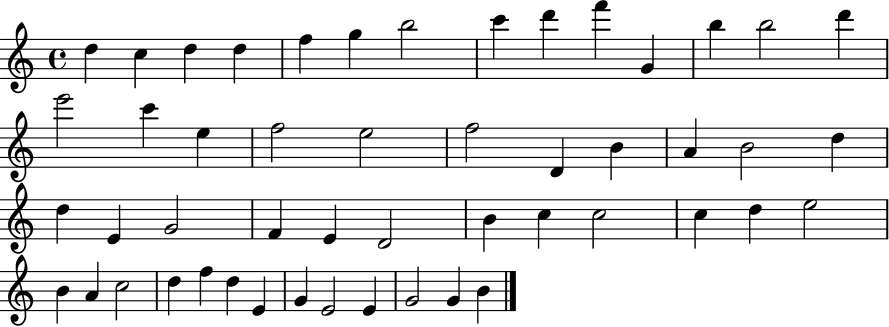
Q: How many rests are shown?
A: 0